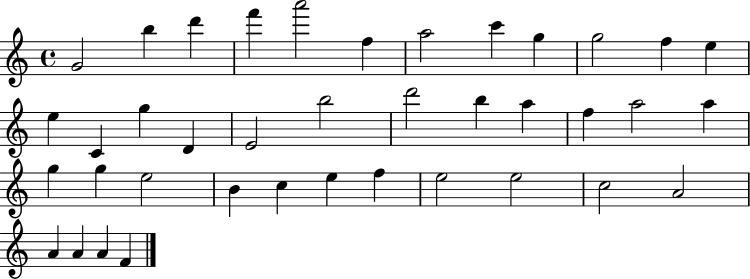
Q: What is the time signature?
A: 4/4